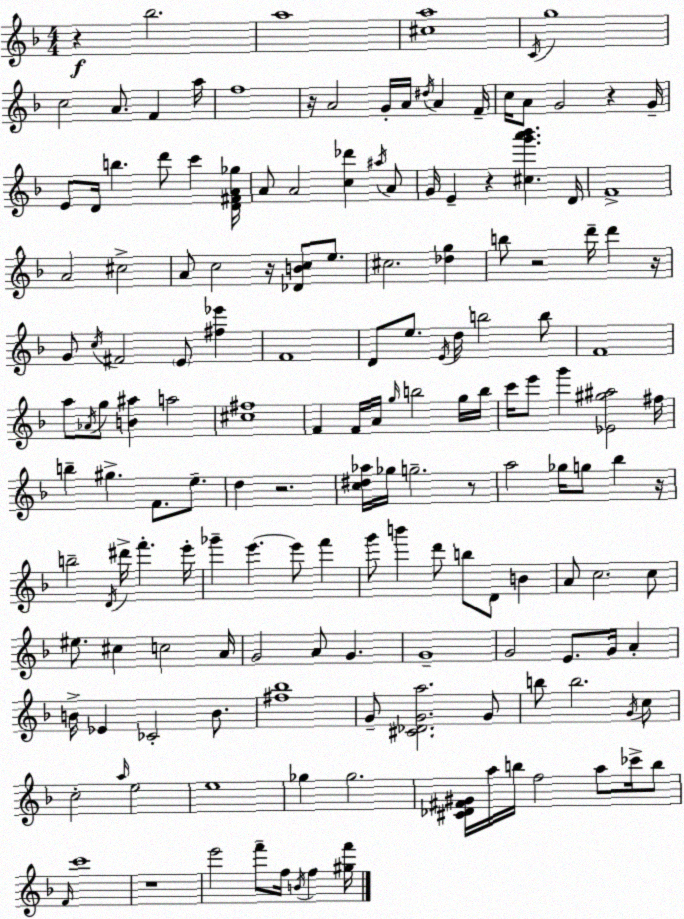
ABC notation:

X:1
T:
M:4/4
L:1/8
K:F
!f!z2 b6 | a8 | [^ca]8 | {/C/2} g8 |
c4 A3/2 F2 a/2 | f8 | z/2 A4 .G/2 A/2 {/^d/2} A2 !tenuto!F/2 | c/2 A G4 z2 !tenuto!G/2 |
E D/2 =b3 d' c'2 [D^FA_g]/2 | A A4 [c_d']2 {/^a/2} =A | G/2 !tenuto!E2 z2 [^cg'a'b']3 D/2 | !accent!F8 |
A4 !accent!^c4 | A c4 z/2 [_D=Bc] e3/2 | ^c6 [_dg]2 | =b z4 !tenuto!d'/2 d'2 z/2 |
G {/c/2} ^F4 E [^f_e']2 | F8 | D e3/2 {/E/2} d/2 =b4 =b | F8 |
a {/_A/2} g [=B^a]2 =a4 | [^c^f]8 | F2 F/2 A/2 {g/2} =b4 g/2 =b/2 | c'/2 e' g'2 [_E^g^a]4 ^f/2 |
!tenuto!=b2 !accent!^g3 F3/2 !tenuto!e3/2 | d2 z6 | [c^d_a]/2 _g/2 !tenuto!=g6 z | a4 _g/2 =g b2 z/2 |
!tenuto!=b4 {/D/2} !accent!^d'/2 .f'3 .e'/2 | !tenuto!_g'2 e'3- e' f'2 | g' =b'2 d' =b D =B2 | A c6 c |
^e3/2 ^c2 =c4 A/2 | G4 A G3 | !tenuto!G8 | G4 E3/2 G/2 .A2 |
!accent!=B/2 _E2 ._C4 =B3/2 | [^fb]8 | !tenuto!G [^C_DGa]6 G | =b =b6 {/G/2} c |
.c4 {a/2} e4 | e8 | _g2 _g6 | [^C_D^F^G]/2 a/2 =b/2 =f4 a !accent!_c'/2 =b |
{F/2} c'8 | z8 | e'4 !tenuto!f' f/2 {/=B/2} f2 [^gf']/2 |]